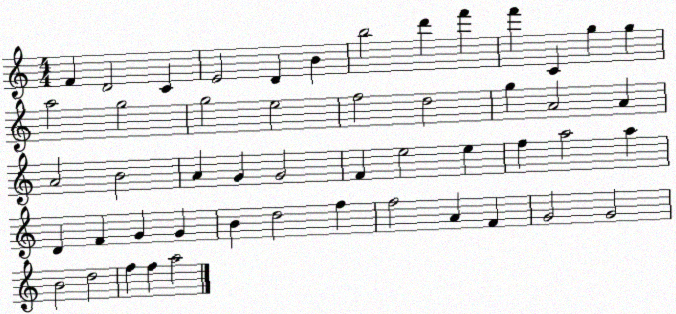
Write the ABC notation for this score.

X:1
T:
M:4/4
L:1/8
K:C
F2 D4 C2 | E4 D2 B2 | b4 d'2 f'2 | f'2 C2 g2 g2 |
a4 g4 | g4 e4 | f4 d4 | g2 A4 A2 |
A4 B4 | A2 G2 G4 | F2 e4 e2 | f2 a4 a2 |
D2 F2 G2 G2 | B2 d4 f2 | f4 A2 F2 | G4 G4 |
B4 d4 | f2 f2 a4 |]